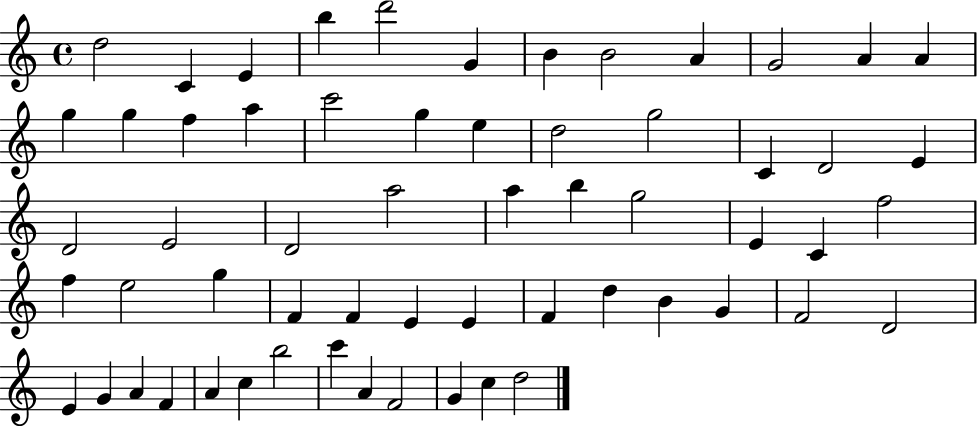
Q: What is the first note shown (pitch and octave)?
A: D5